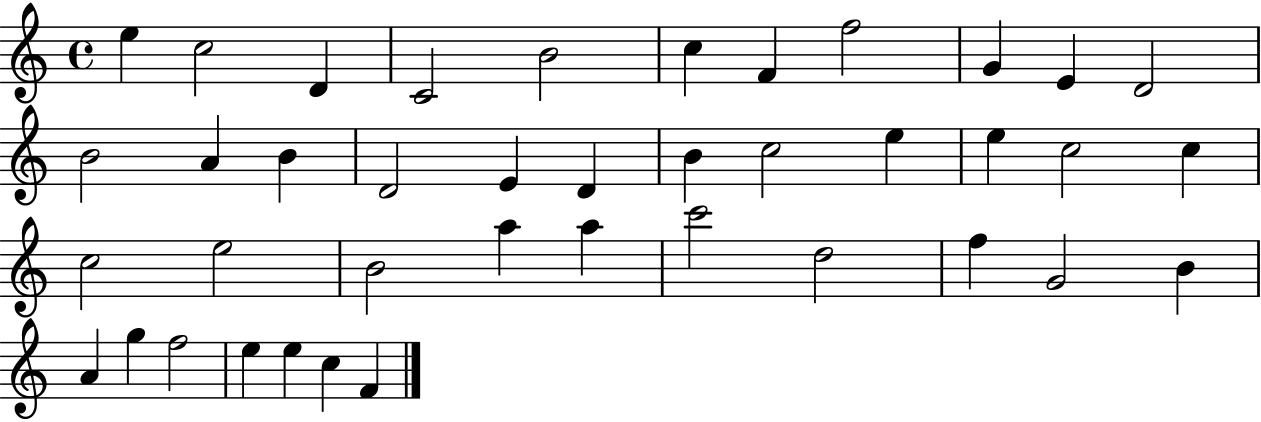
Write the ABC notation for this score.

X:1
T:
M:C
L:1/8
K:C
e2 c4 D2 | C4 B4 | c2 F2 f4 | G2 E2 D4 |
B4 A2 B2 | D4 E2 D2 | B2 c4 e2 | e2 c4 c2 |
c4 e4 | B4 a2 a2 | c'4 d4 | f2 G4 B2 |
A2 g2 f4 | e2 e2 c2 F2 |]